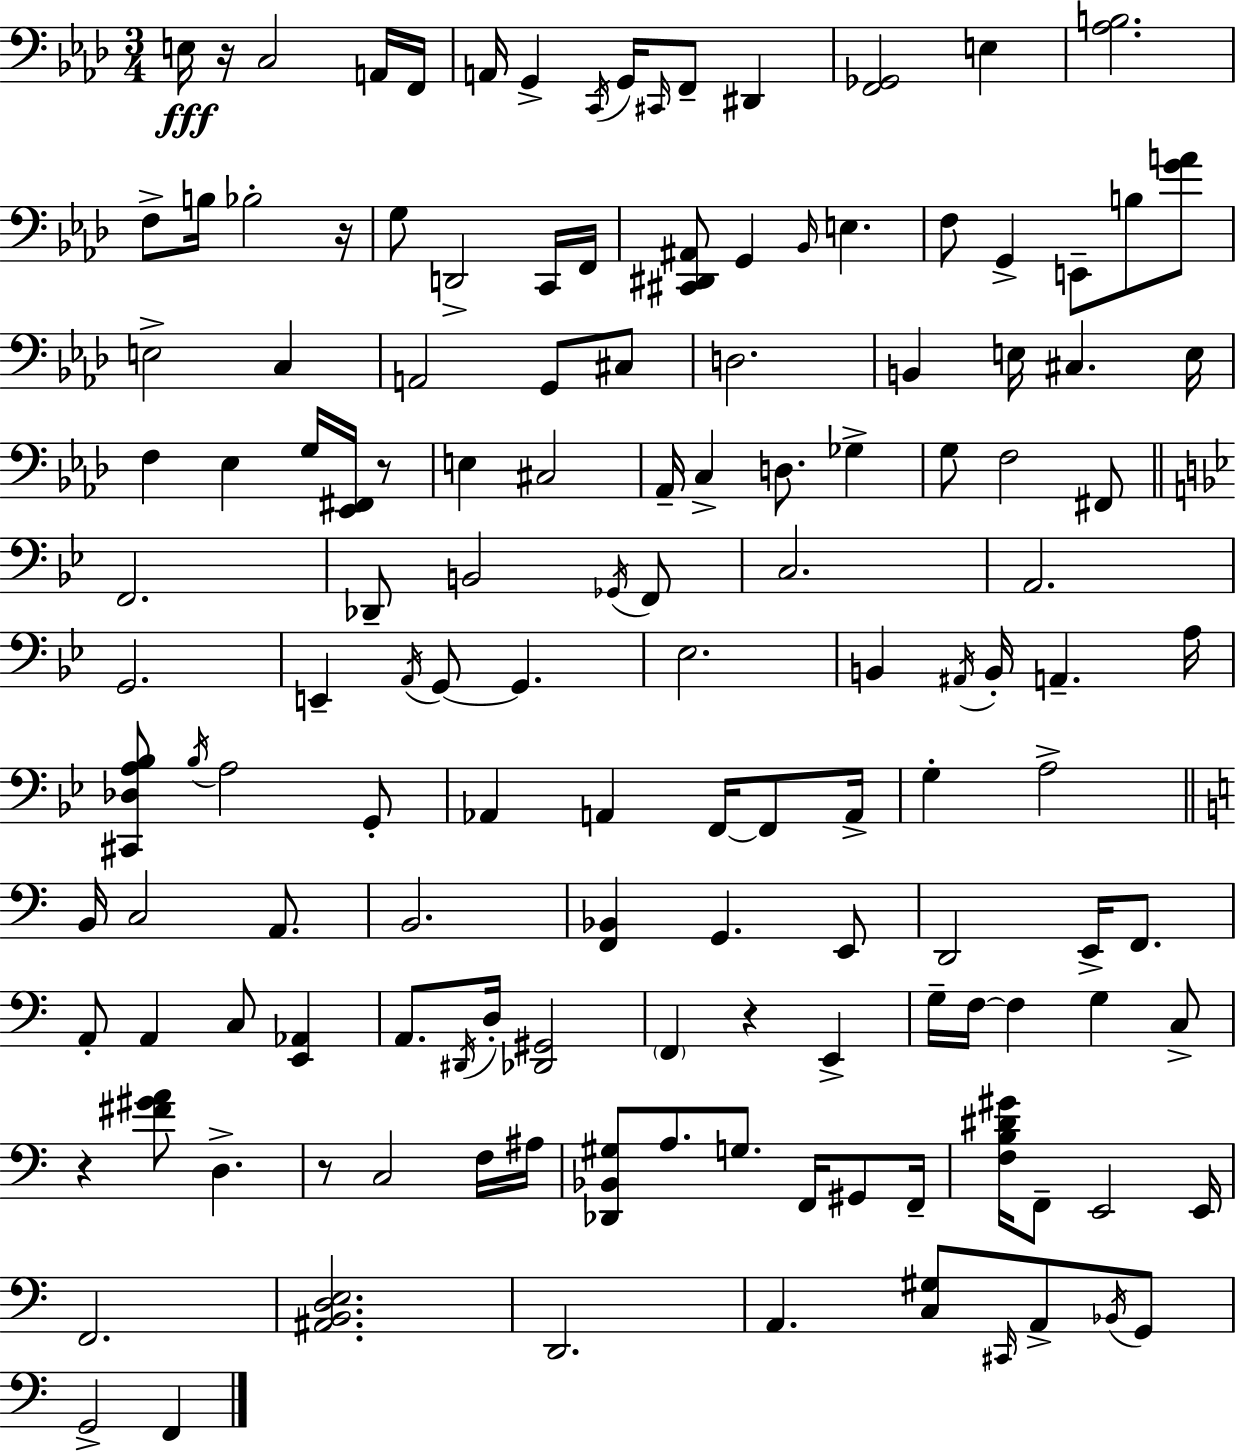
{
  \clef bass
  \numericTimeSignature
  \time 3/4
  \key f \minor
  e16\fff r16 c2 a,16 f,16 | a,16 g,4-> \acciaccatura { c,16 } g,16 \grace { cis,16 } f,8-- dis,4 | <f, ges,>2 e4 | <aes b>2. | \break f8-> b16 bes2-. r16 | g8 d,2-> c,16 f,16 | <cis, dis, ais,>8 g,4 \grace { bes,16 } e4. | f8 g,4-> e,8-- b8 <g' a'>8 | \break e2-> c4 | a,2 g,8 cis8 | d2. | b,4 e16 cis4. e16 | \break f4 ees4 g16 <ees, fis,>16 r8 | e4 cis2 | aes,16-- c4-> d8. ges4-> | g8 f2 fis,8 | \break \bar "||" \break \key g \minor f,2. | des,8-- b,2 \acciaccatura { ges,16 } f,8 | c2. | a,2. | \break g,2. | e,4-- \acciaccatura { a,16 } g,8~ g,4. | ees2. | b,4 \acciaccatura { ais,16 } b,16-. a,4.-- a16 | \break <cis, des a bes>8 \acciaccatura { bes16 } a2 g,8-. | aes,4 a,4 f,16~ f,8 a,16-> | g4-. a2-> | \bar "||" \break \key a \minor b,16 c2 a,8. | b,2. | <f, bes,>4 g,4. e,8 | d,2 e,16-> f,8. | \break a,8-. a,4 c8 <e, aes,>4 | a,8. \acciaccatura { dis,16 } d16-. <des, gis,>2 | \parenthesize f,4 r4 e,4-> | g16-- f16~ f4 g4 c8-> | \break r4 <fis' gis' a'>8 d4.-> | r8 c2 f16 ais16 | <des, bes, gis>8 a8. g8. f,16 gis,8 f,16-- | <f b dis' gis'>16 f,8-- e,2 e,16 | \break f,2. | <ais, b, d e>2. | d,2. | a,4. <c gis>8 \grace { cis,16 } a,8-> \acciaccatura { bes,16 } g,8 | \break g,2-> f,4 | \bar "|."
}